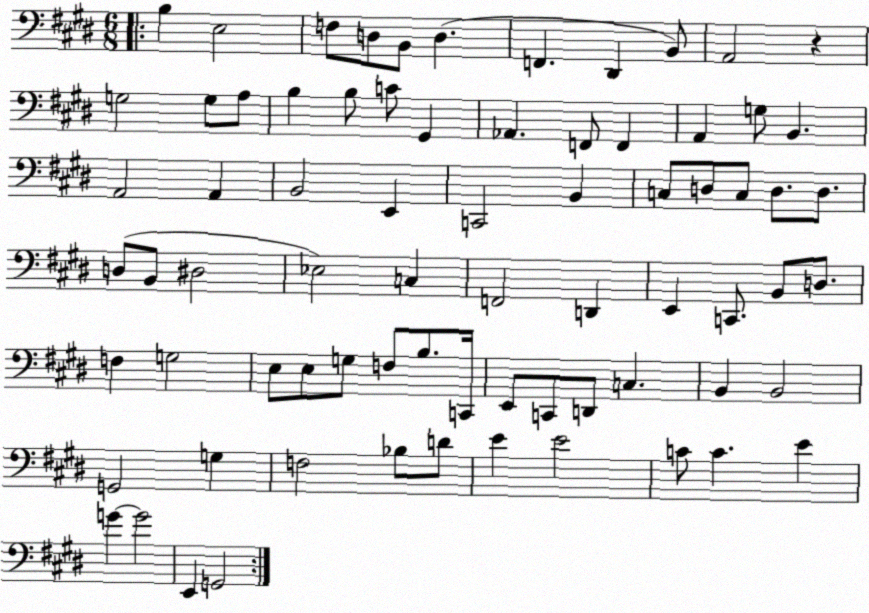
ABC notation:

X:1
T:
M:6/8
L:1/8
K:E clef=bass
|: B,2 E,4 | =F, =D, B,, (=D,3 | =F,,3 D,,2 B,,) | A,,4 z2 |
=G,4 =G, A, | B,2 B, =C G,,2 | _A,,3 =F,, =F,,2 | A,,2 =G, B,,3 |
A,,4 A,,2 | B,,4 E,,2 | =C,,4 B,,2 | =C, =D, =C, =D,3/2 =D,3/2 |
(=D, B,, ^D,4 | _E,4) =C,2 | =F,,4 =D,,2 | E,,2 =C,,3/2 B,, =D,3/2 |
=F,2 =G,4 | E, E, =G, =F, B,3/2 =C,,/2 | E,, =C,, =D,, =C,3 | B,,2 B,,4 |
=G,,4 =G,2 | =F,4 _B, =D | E2 E4 | =C =C3 E2 |
=G2- =G4 | E,,2 =G,,4 :|